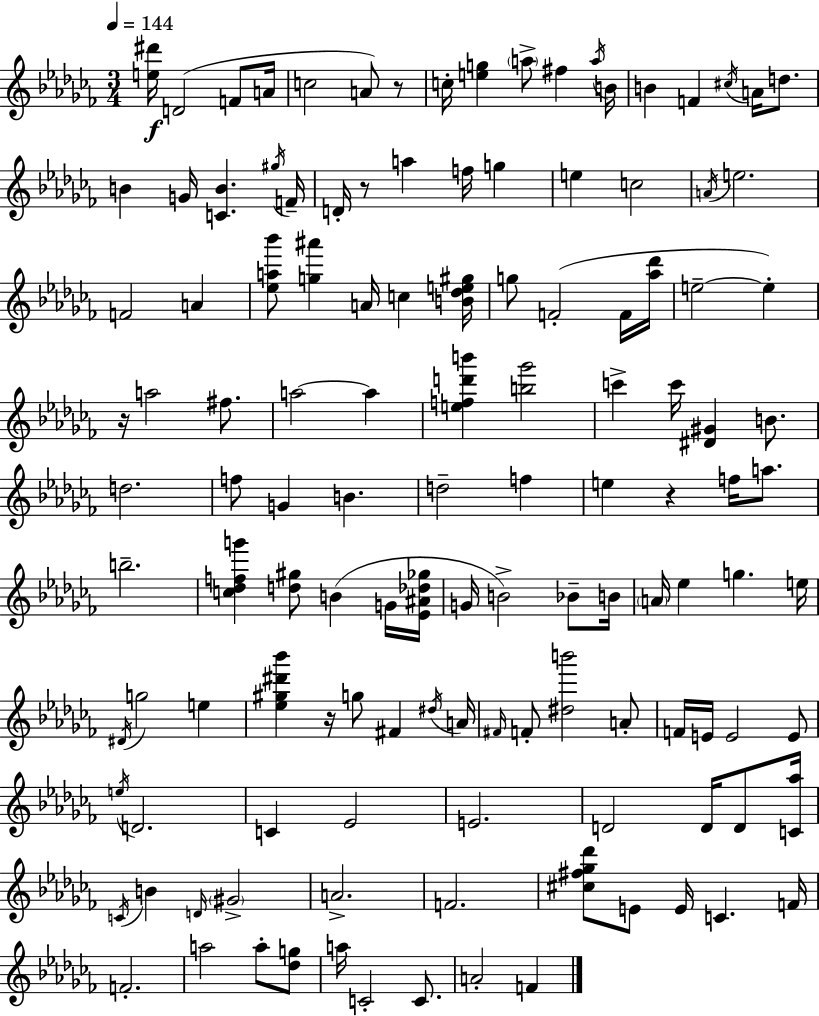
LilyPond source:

{
  \clef treble
  \numericTimeSignature
  \time 3/4
  \key aes \minor
  \tempo 4 = 144
  <e'' dis'''>16\f d'2( f'8 a'16 | c''2 a'8) r8 | c''16-. <e'' g''>4 \parenthesize a''8-> fis''4 \acciaccatura { a''16 } b'16 | b'4 f'4 \acciaccatura { cis''16 } a'16 d''8. | \break b'4 g'16 <c' b'>4. \acciaccatura { gis''16 } f'16-- | d'16-. r8 a''4 f''16 g''4 | e''4 c''2 | \acciaccatura { a'16 } e''2. | \break f'2 a'4 | <ees'' a'' bes'''>8 <g'' ais'''>4 a'16 c''4 <b' des'' e'' gis''>16 | g''8 f'2-.( f'16 <aes'' des'''>16 | e''2--~ e''4-.) | \break r16 a''2 fis''8. | a''2~ a''4 | <e'' f'' d''' b'''>4 <b'' ges'''>2 | c'''4-> c'''16 <dis' gis'>4 b'8. | \break d''2. | f''8 g'4 b'4. | d''2-- f''4 | e''4 r4 f''16 a''8. | \break b''2.-- | <c'' des'' f'' g'''>4 <d'' gis''>8 b'4( g'16 <ees' ais' des'' ges''>16 | g'16 b'2->) bes'8-- b'16 | \parenthesize a'16 ees''4 g''4. e''16 | \break \acciaccatura { dis'16 } g''2 e''4 | <ees'' gis'' dis''' bes'''>4 r16 g''8 fis'4 \acciaccatura { dis''16 } a'16 | \grace { fis'16 } f'8-. <dis'' b'''>2 a'8-. | f'16 e'16 e'2 e'8 | \break \acciaccatura { e''16 } d'2. | c'4 ees'2 | e'2. | d'2 d'16 d'8 <c' aes''>16 | \break \acciaccatura { c'16 } b'4 \grace { d'16 } \parenthesize gis'2-> | a'2.-> | f'2. | <cis'' fis'' ges'' des'''>8 e'8 e'16 c'4. f'16 | \break f'2.-. | a''2 a''8-. <des'' g''>8 | a''16 c'2-. c'8. | a'2-. f'4 | \break \bar "|."
}